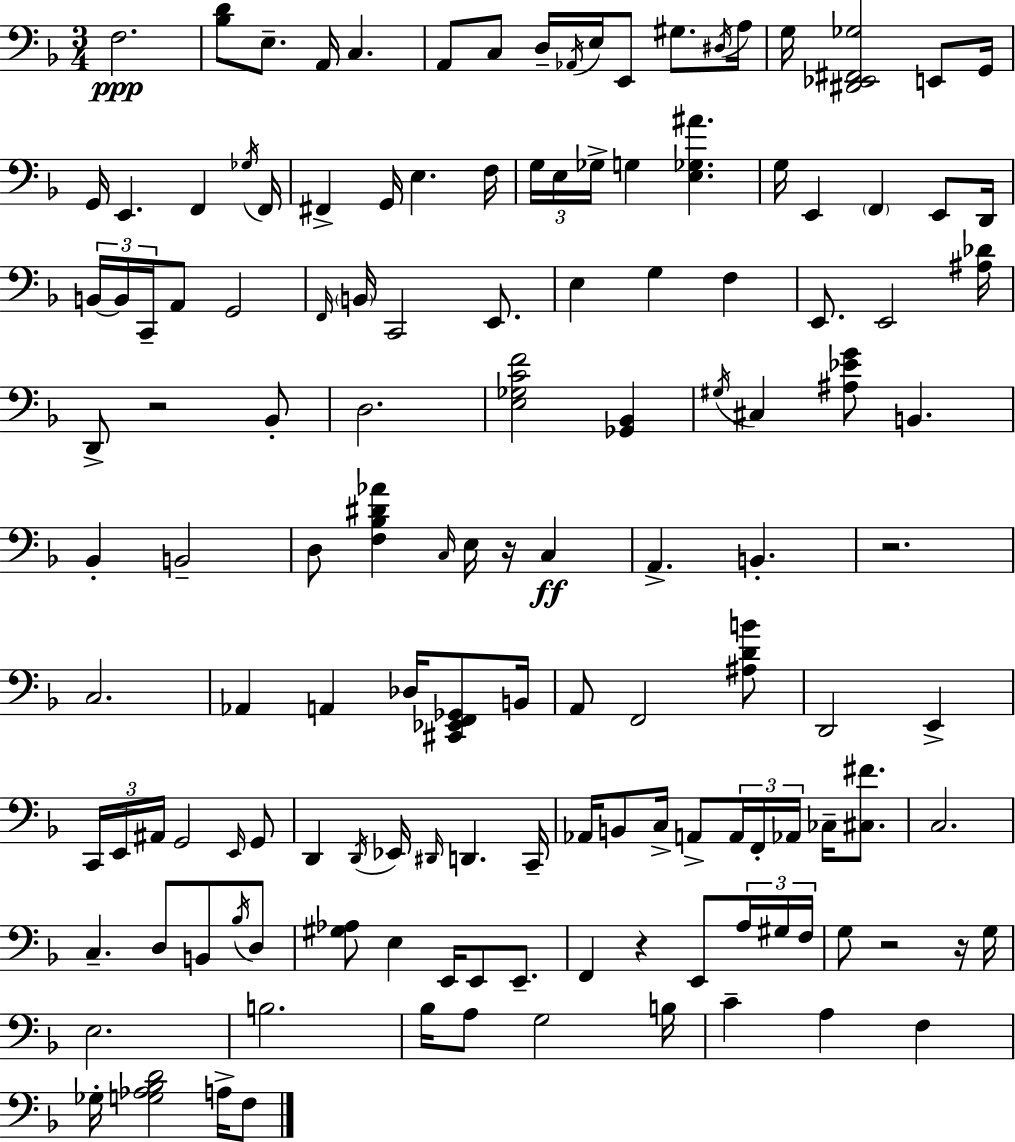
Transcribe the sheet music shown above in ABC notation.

X:1
T:
M:3/4
L:1/8
K:F clef=bass
!ppp!F,6 | [B,D] !tenuto!E,3/2 A,,/2 C,3 | A,, C, !tenuto!D,/2 {/_A,,/2} E,/2 E,, ^G,3/2 {/^D,/2} =A,/2 | G,/2 [^D,,_E,,^F,,_G,]4 =E,, =G,,/2 |
G,,/2 E,,3 F,,2 {/_G,/2} F,,/2 | !accent!^F,,2 G,,/2 E,3 =F,/2 | (3G,/2 E,/2 !accent!_G,/2 =G,2 [E,_G,^A]3 | G,/2 E,,2 F,,2 E,, D,,/2 |
(3=B,,/2- =B,,/2 !tenuto!C,,/2 A,, G,,4 | {F,,/2} =B,,/2 C,,4 E,,3/2 | E,2 G,2 F,2 | E,,3/2 E,,4 [^A,_D]/2 |
!accent!D,, z4 .B,, | D,6 | [E,_G,CF]4 [_G,,B,,]2 | {/^G,/2} ^C,2 [^A,_E=G] =B,,3 |
.B,,2 !tenuto!=B,,4 | D, [F,B,^D_A]2 {C,/2} E,/2 z/2 !ff!C,2 | !accent!A,,3 .=B,,3 | z6 |
C,6 | _A,,2 =A,,2 _D,/2 [^C,,_E,,F,,_G,,] =B,,/2 | A,, F,,4 [^A,D=B] | D,,4 !accent!E,,2 |
(3C,,/2 E,,/2 ^A,,/2 G,,4 {E,,/2} G,, | D,,2 {/D,,/2} _E,,/2 {^D,,/2} =D,,3 !tenuto!C,,/2 | _A,,/2 =B,, !accent!C,/2 !accent!=A,, (3=A,,/2 .F,,/2 _A,,/2 !tenuto!_C,/2 [^C,^F]3/2 | C,6 |
!tenuto!C,3 D, =B,, {/_B,/2} D, | [^G,_A,] E,2 E,,/2 E,, !tenuto!E,,3/2 | F,,2 z2 E,, (3A,/2 ^G,/2 F,/2 | G, z4 z/2 G,/2 |
E,6 | =B,6 | B,/2 A, G,4 =B,/2 | !tenuto!C2 A,2 F,2 |
._G,/2 [=G,_A,B,D]4 !accent!=A,/2 F, |]